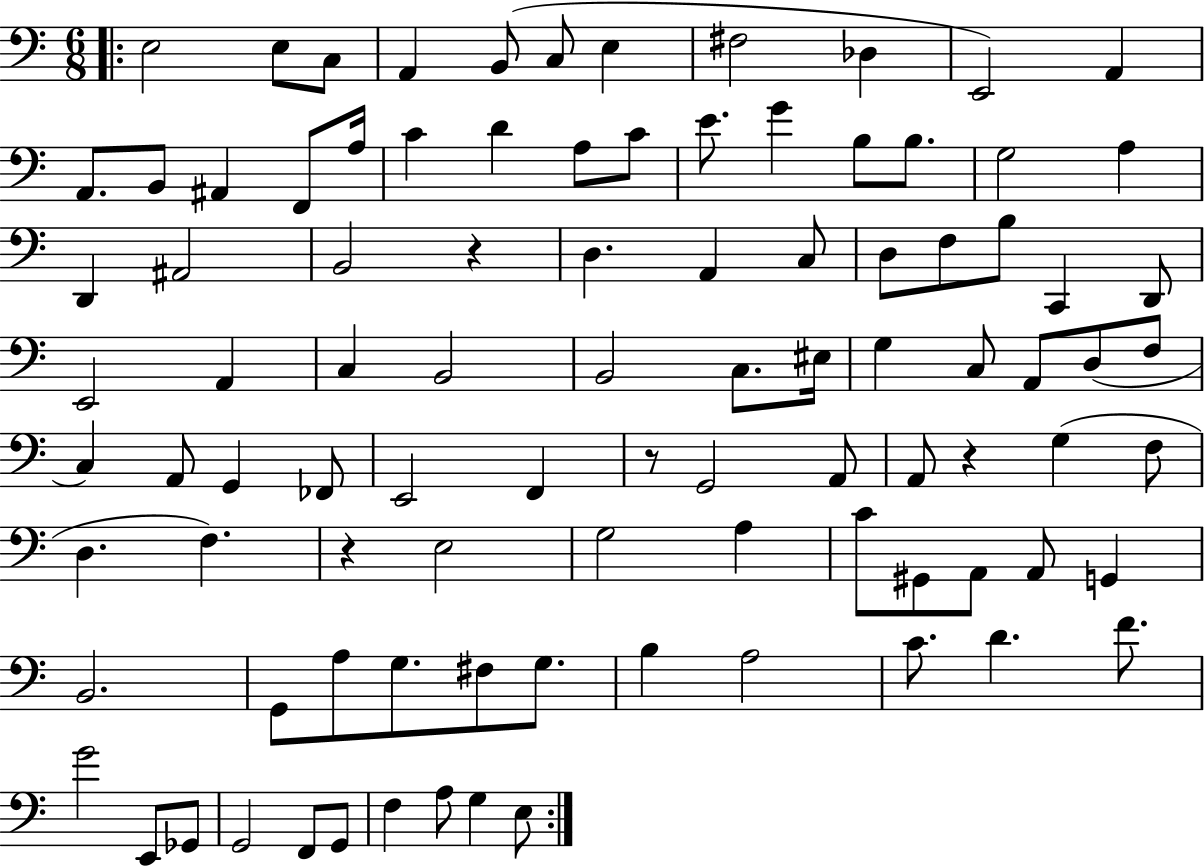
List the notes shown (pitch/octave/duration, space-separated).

E3/h E3/e C3/e A2/q B2/e C3/e E3/q F#3/h Db3/q E2/h A2/q A2/e. B2/e A#2/q F2/e A3/s C4/q D4/q A3/e C4/e E4/e. G4/q B3/e B3/e. G3/h A3/q D2/q A#2/h B2/h R/q D3/q. A2/q C3/e D3/e F3/e B3/e C2/q D2/e E2/h A2/q C3/q B2/h B2/h C3/e. E#3/s G3/q C3/e A2/e D3/e F3/e C3/q A2/e G2/q Fb2/e E2/h F2/q R/e G2/h A2/e A2/e R/q G3/q F3/e D3/q. F3/q. R/q E3/h G3/h A3/q C4/e G#2/e A2/e A2/e G2/q B2/h. G2/e A3/e G3/e. F#3/e G3/e. B3/q A3/h C4/e. D4/q. F4/e. G4/h E2/e Gb2/e G2/h F2/e G2/e F3/q A3/e G3/q E3/e